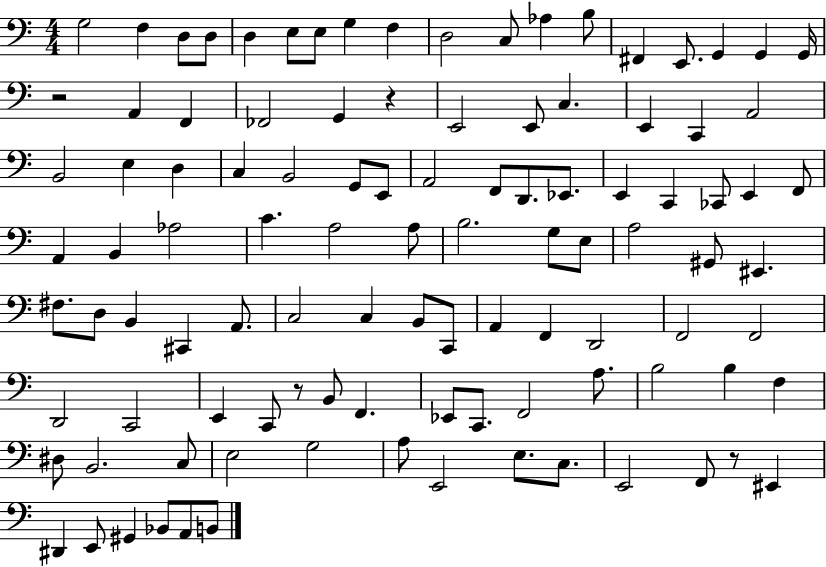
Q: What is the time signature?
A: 4/4